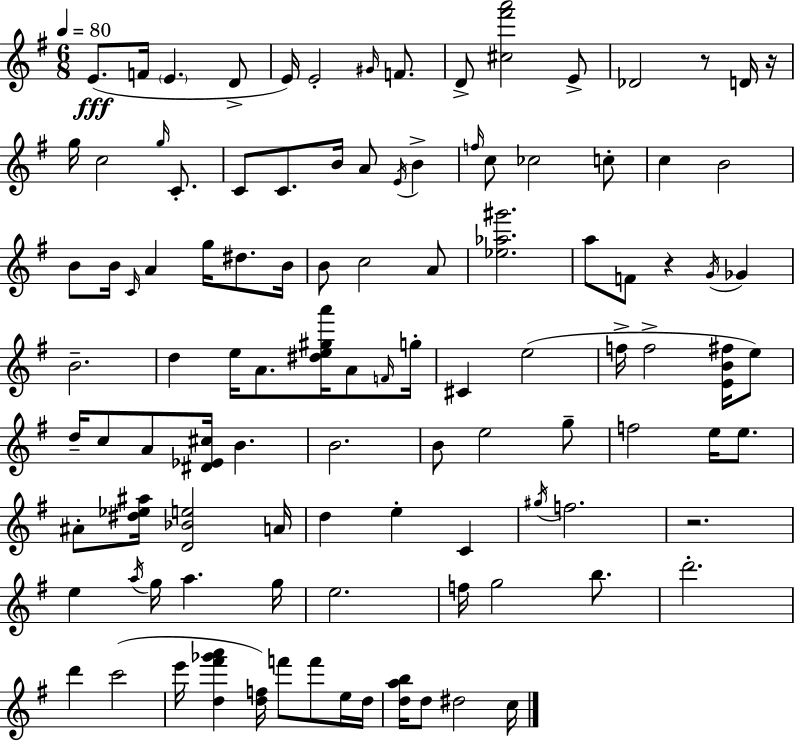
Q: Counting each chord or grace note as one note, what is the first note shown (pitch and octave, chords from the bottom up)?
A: E4